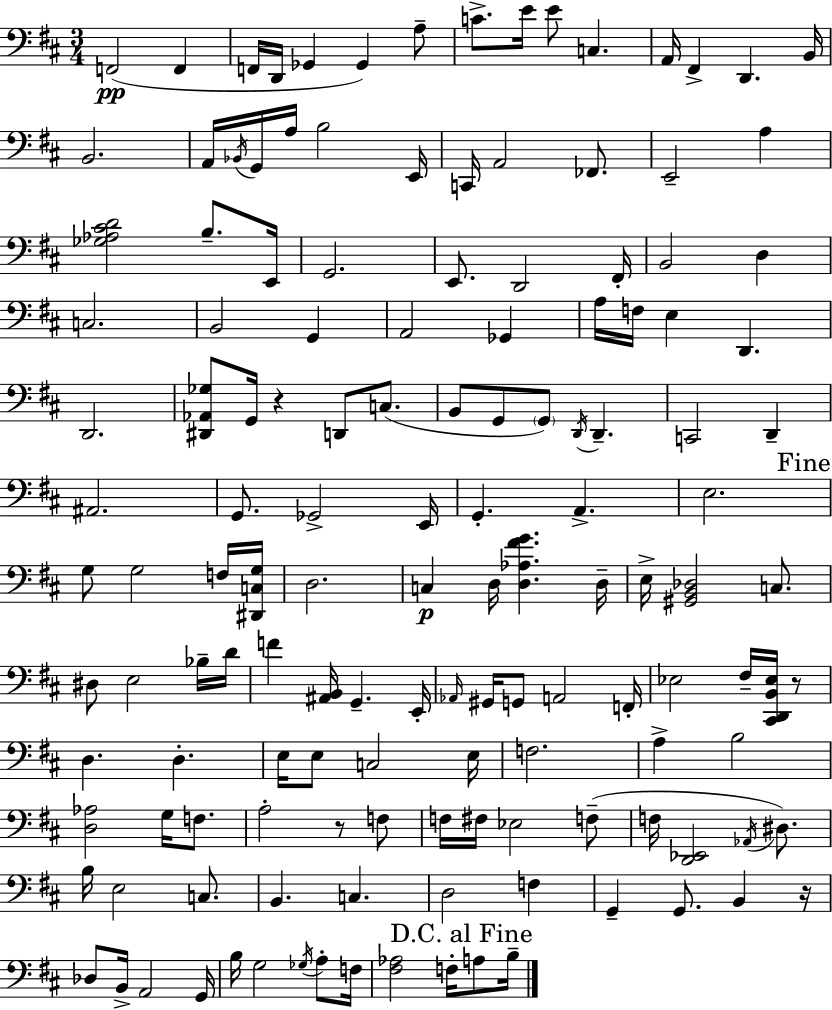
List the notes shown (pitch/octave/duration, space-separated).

F2/h F2/q F2/s D2/s Gb2/q Gb2/q A3/e C4/e. E4/s E4/e C3/q. A2/s F#2/q D2/q. B2/s B2/h. A2/s {Bb2/s} G2/s A3/s B3/h E2/s C2/s A2/h Fb2/e. E2/h A3/q [Gb3,Ab3,C#4,D4]/h B3/e. E2/s G2/h. E2/e. D2/h F#2/s B2/h D3/q C3/h. B2/h G2/q A2/h Gb2/q A3/s F3/s E3/q D2/q. D2/h. [D#2,Ab2,Gb3]/e G2/s R/q D2/e C3/e. B2/e G2/e G2/e {D2/s} D2/q. C2/h D2/q A#2/h. G2/e. Gb2/h E2/s G2/q. A2/q. E3/h. G3/e G3/h F3/s [D#2,C3,G3]/s D3/h. C3/q D3/s [D3,Ab3,F#4,G4]/q. D3/s E3/s [G#2,B2,Db3]/h C3/e. D#3/e E3/h Bb3/s D4/s F4/q [A#2,B2]/s G2/q. E2/s {Ab2/s} G#2/s G2/e A2/h F2/s Eb3/h F#3/s [C#2,D2,B2,Eb3]/s R/e D3/q. D3/q. E3/s E3/e C3/h E3/s F3/h. A3/q B3/h [D3,Ab3]/h G3/s F3/e. A3/h R/e F3/e F3/s F#3/s Eb3/h F3/e F3/s [D2,Eb2]/h {Ab2/s} D#3/e. B3/s E3/h C3/e. B2/q. C3/q. D3/h F3/q G2/q G2/e. B2/q R/s Db3/e B2/s A2/h G2/s B3/s G3/h {Gb3/s} A3/e F3/s [F#3,Ab3]/h F3/s A3/e B3/s